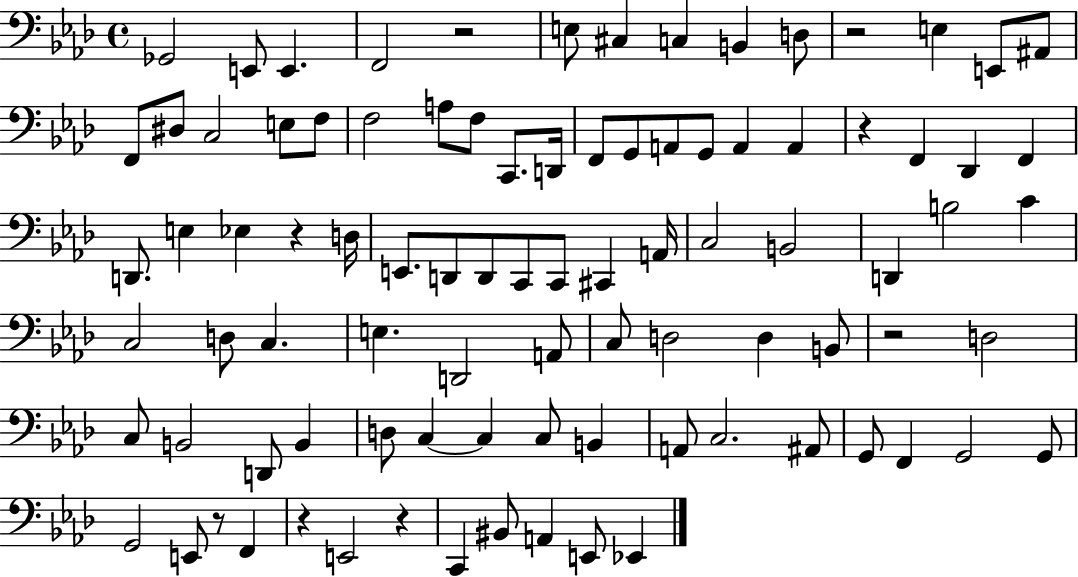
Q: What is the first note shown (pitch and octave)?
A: Gb2